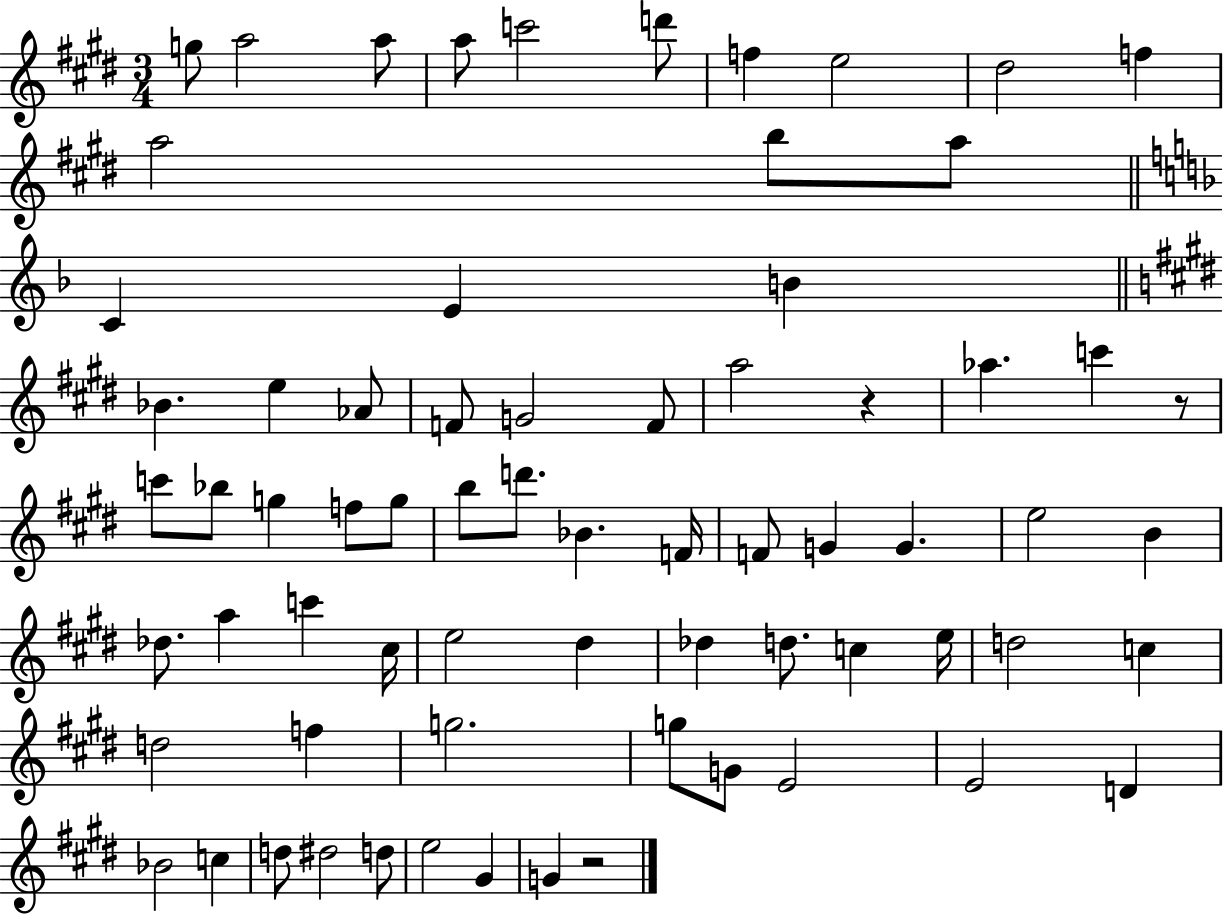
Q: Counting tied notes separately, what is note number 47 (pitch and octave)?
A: D5